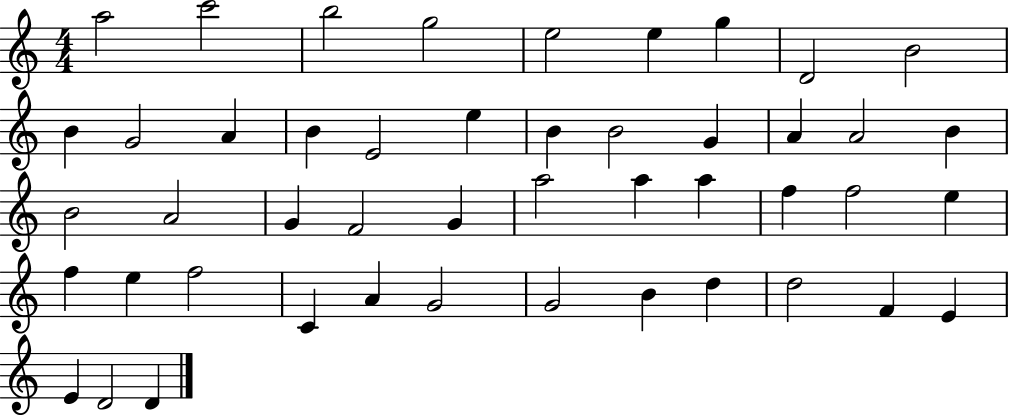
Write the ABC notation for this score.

X:1
T:
M:4/4
L:1/8
K:C
a4 c'4 | b4 g4 | e4 e2 g2 | D4 B4 |
B2 G4 A2 | B2 E4 e2 | B2 B4 G2 | A2 A4 B2 |
B4 A4 | G2 F4 G2 | a4 a2 a2 | f2 f4 e2 |
f2 e2 f4 | C2 A2 G4 | G4 B2 d2 | d4 F2 E2 |
E2 D4 D2 |]